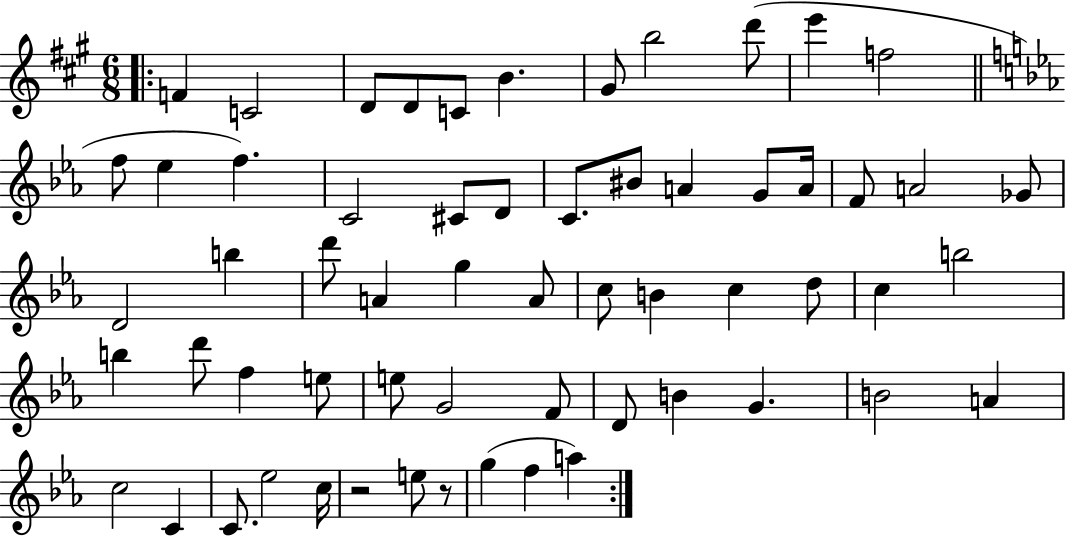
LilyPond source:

{
  \clef treble
  \numericTimeSignature
  \time 6/8
  \key a \major
  \repeat volta 2 { \bar ".|:" f'4 c'2 | d'8 d'8 c'8 b'4. | gis'8 b''2 d'''8( | e'''4 f''2 | \break \bar "||" \break \key ees \major f''8 ees''4 f''4.) | c'2 cis'8 d'8 | c'8. bis'8 a'4 g'8 a'16 | f'8 a'2 ges'8 | \break d'2 b''4 | d'''8 a'4 g''4 a'8 | c''8 b'4 c''4 d''8 | c''4 b''2 | \break b''4 d'''8 f''4 e''8 | e''8 g'2 f'8 | d'8 b'4 g'4. | b'2 a'4 | \break c''2 c'4 | c'8. ees''2 c''16 | r2 e''8 r8 | g''4( f''4 a''4) | \break }
}